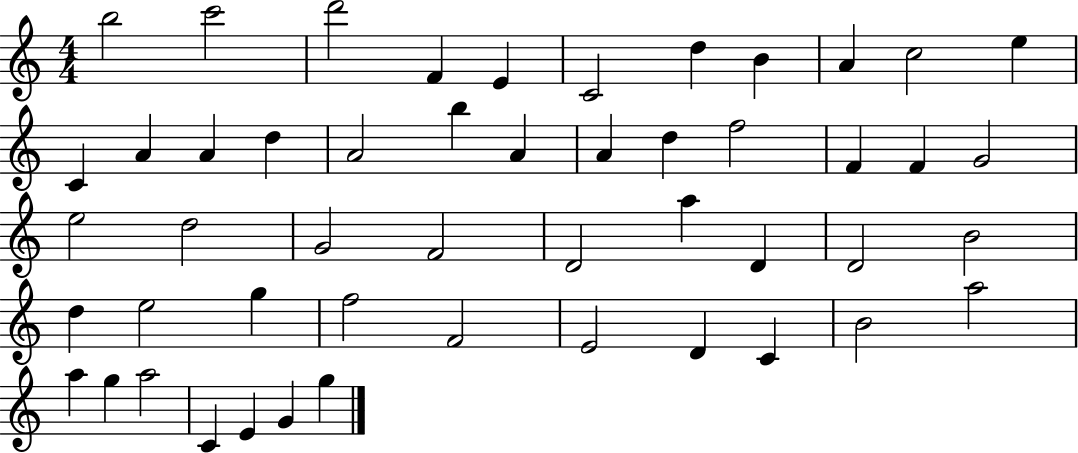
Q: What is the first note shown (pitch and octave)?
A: B5